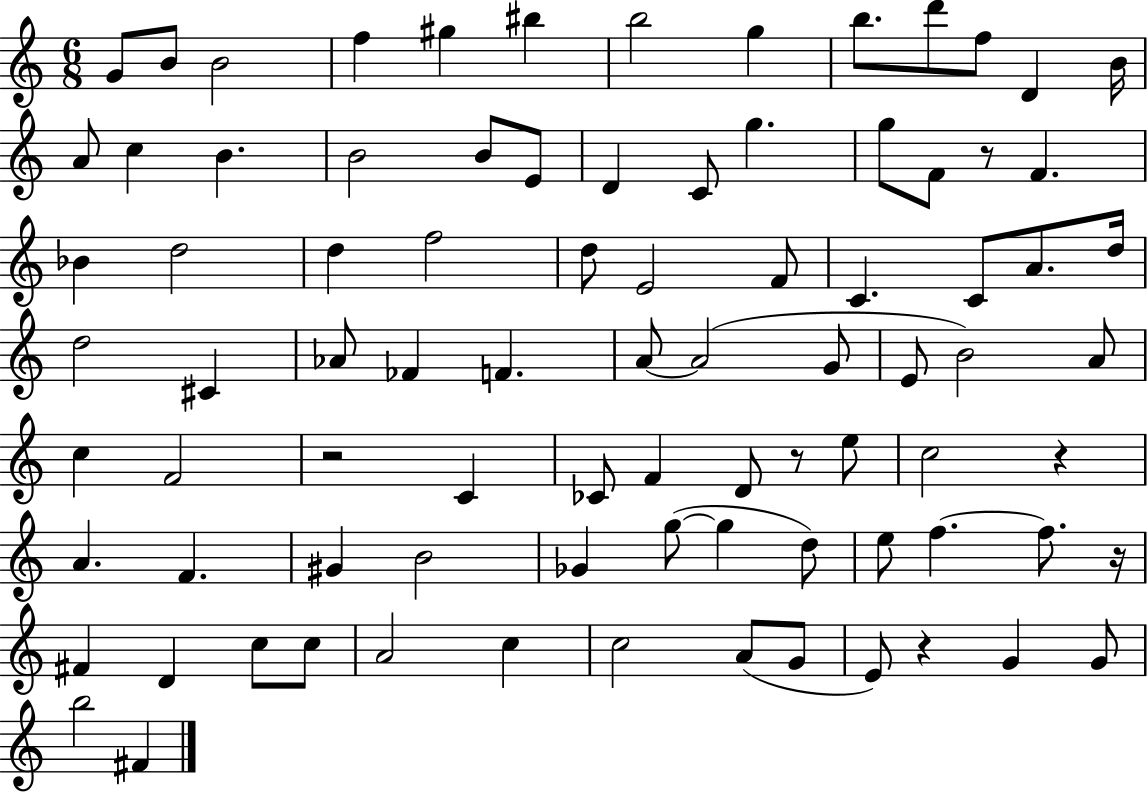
X:1
T:
M:6/8
L:1/8
K:C
G B B4 | f2 ^g2 ^b2 | b4 g2 | b3/2 d' f D2 B/2 |
A c2 B3 | B4 B E | D2 C g3 | g F z F3 |
_B2 d4 | d2 f4 | d E4 F | C3 C A3/2 d/2 |
d4 ^C2 | _A _F2 =F3 | A- (A4 G | E B4) A |
c2 F4 | z4 C2 | _C F2 D z e | c4 z2 |
A3 F3 | ^G2 B4 | _G2 (=g- =g2 d) | e f3- f3/2 z/2 |
^F2 D2 c c | A4 c2 | c4 (A G | E) z2 G2 G |
b4 ^F2 |]